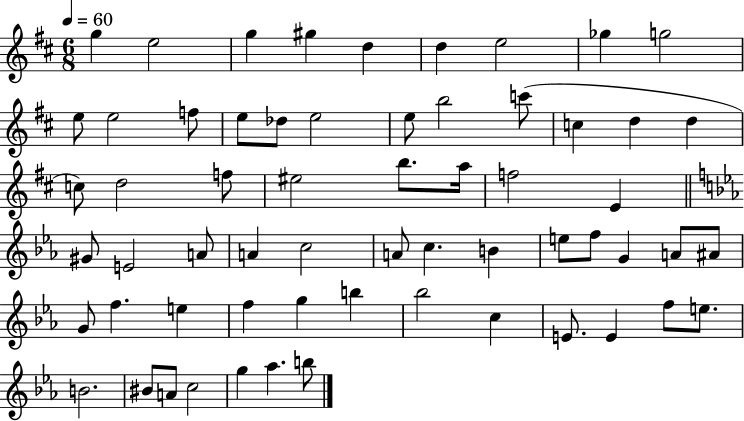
G5/q E5/h G5/q G#5/q D5/q D5/q E5/h Gb5/q G5/h E5/e E5/h F5/e E5/e Db5/e E5/h E5/e B5/h C6/e C5/q D5/q D5/q C5/e D5/h F5/e E#5/h B5/e. A5/s F5/h E4/q G#4/e E4/h A4/e A4/q C5/h A4/e C5/q. B4/q E5/e F5/e G4/q A4/e A#4/e G4/e F5/q. E5/q F5/q G5/q B5/q Bb5/h C5/q E4/e. E4/q F5/e E5/e. B4/h. B#4/e A4/e C5/h G5/q Ab5/q. B5/e